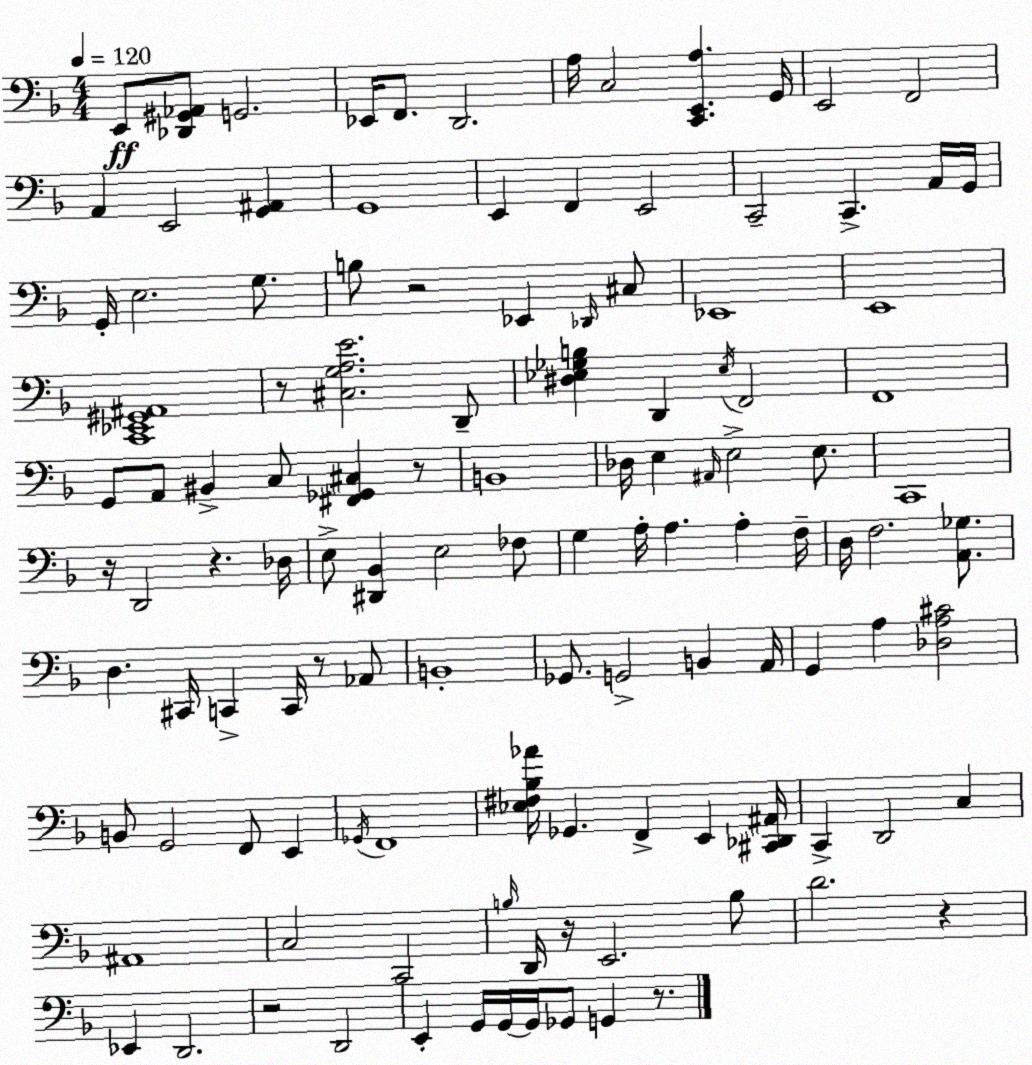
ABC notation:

X:1
T:
M:4/4
L:1/8
Q:1/4=120
K:Dm clef=bass
!ff!E,, [_D,,^G,,_A,,] =G,,6 | _E,,/2 F,,3/2 D,,6 | A,/2 C,4 [C,,E,,A,]3 G,,/2 | E,,4 F,,4 |
A,,2 E,,4 [G,,^A,,]2 | G,,8 | E,,2 F,,2 E,,4 | !tenuto!C,,4 !accent!C,,3 A,,/2 G,,/2 |
.G,,/2 E,6 G,3/2 | =B, z4 _E,,2 {_D,,/2} ^C, | _E,,8 | E,,8 |
[C,,_E,,^G,,^A,,]8 | z [^C,G,A,E]6 !tenuto!D,, | [^D,_E,_G,=B,]2 =D,,2 {/_E,/2} F,,4 | F,,8 |
G,, A,, !accent!^B,,2 C, [^F,,_G,,^C,]2 z | =B,,8 | _D,/2 E,2 {^A,,/2} !accent!E,4 E,3/2 | C,,8 |
z/2 D,,4 z3 _D,/2 | !accent!E, [^D,,B,,]2 E,4 _F, | G,2 .A,/2 A,3 .A,2 !tenuto!F,/2 | D,/2 F,6 [A,,_G,]3/2 |
D,3 ^C,,/2 !accent!=C,,2 =C,,/2 z _A,, | .=B,,8 | _G,,3/2 !accent!=G,,4 =B,,2 A,,/2 | G,,2 A,2 [_D,A,^C]4 |
=B,, G,,4 F,, E,,2 | {/_G,,/2} F,,8 | [_E,^F,B,_A]/2 _G,,3 !accent!=F,,2 =E,,2 [^C,,_D,,^A,,]/2 | !accent!C,,2 D,,4 C,2 |
^A,,8 | C,4 C,,4 | {=B,/2} D,,/2 z/2 E,,6 =B, | D6 z2 |
_E,,2 D,,6 | z4 D,,4 | .E,,2 G,,/2 G,,/2- G,,/2 _G,, =G,,2 z3/2 |]